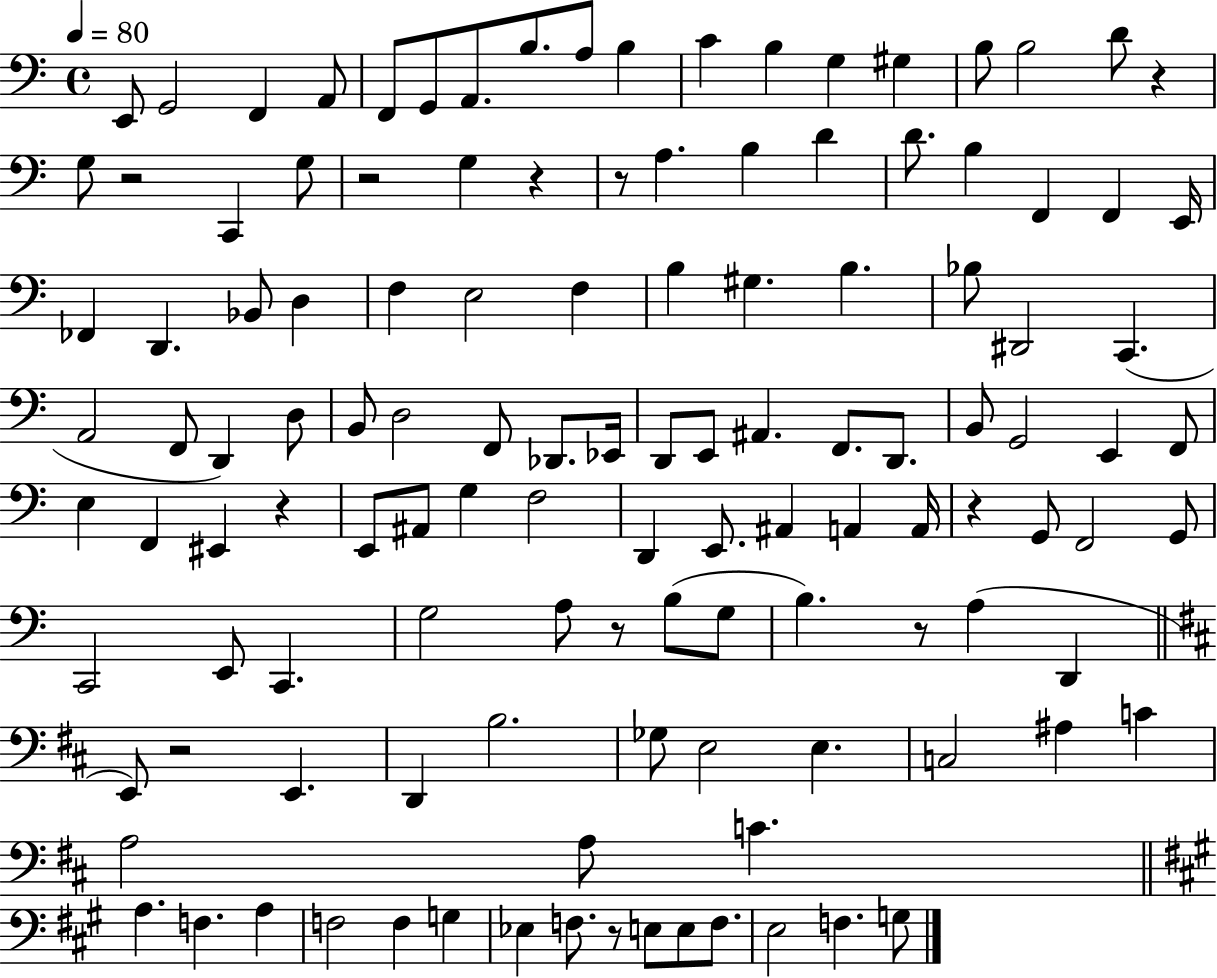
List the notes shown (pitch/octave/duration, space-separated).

E2/e G2/h F2/q A2/e F2/e G2/e A2/e. B3/e. A3/e B3/q C4/q B3/q G3/q G#3/q B3/e B3/h D4/e R/q G3/e R/h C2/q G3/e R/h G3/q R/q R/e A3/q. B3/q D4/q D4/e. B3/q F2/q F2/q E2/s Fb2/q D2/q. Bb2/e D3/q F3/q E3/h F3/q B3/q G#3/q. B3/q. Bb3/e D#2/h C2/q. A2/h F2/e D2/q D3/e B2/e D3/h F2/e Db2/e. Eb2/s D2/e E2/e A#2/q. F2/e. D2/e. B2/e G2/h E2/q F2/e E3/q F2/q E#2/q R/q E2/e A#2/e G3/q F3/h D2/q E2/e. A#2/q A2/q A2/s R/q G2/e F2/h G2/e C2/h E2/e C2/q. G3/h A3/e R/e B3/e G3/e B3/q. R/e A3/q D2/q E2/e R/h E2/q. D2/q B3/h. Gb3/e E3/h E3/q. C3/h A#3/q C4/q A3/h A3/e C4/q. A3/q. F3/q. A3/q F3/h F3/q G3/q Eb3/q F3/e. R/e E3/e E3/e F3/e. E3/h F3/q. G3/e